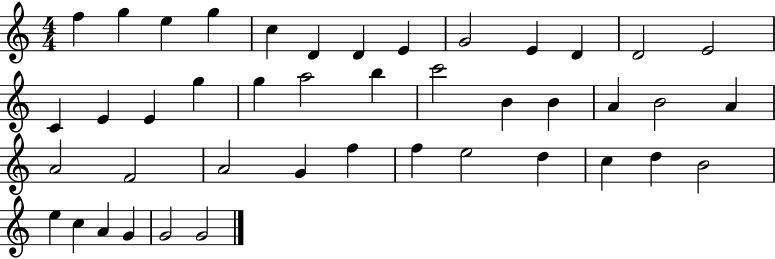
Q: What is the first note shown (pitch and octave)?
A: F5